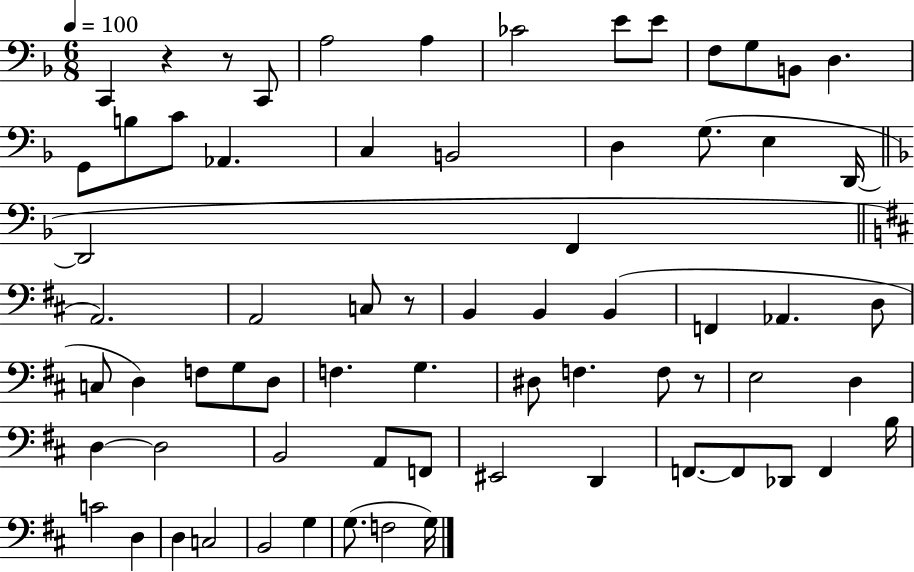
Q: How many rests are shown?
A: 4